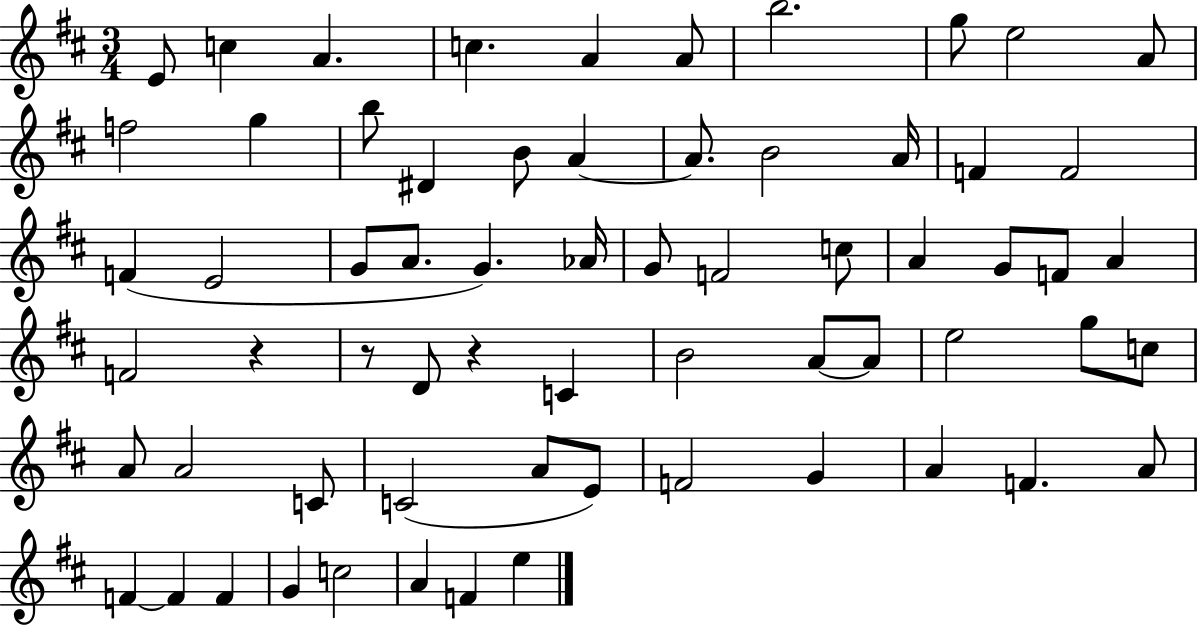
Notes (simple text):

E4/e C5/q A4/q. C5/q. A4/q A4/e B5/h. G5/e E5/h A4/e F5/h G5/q B5/e D#4/q B4/e A4/q A4/e. B4/h A4/s F4/q F4/h F4/q E4/h G4/e A4/e. G4/q. Ab4/s G4/e F4/h C5/e A4/q G4/e F4/e A4/q F4/h R/q R/e D4/e R/q C4/q B4/h A4/e A4/e E5/h G5/e C5/e A4/e A4/h C4/e C4/h A4/e E4/e F4/h G4/q A4/q F4/q. A4/e F4/q F4/q F4/q G4/q C5/h A4/q F4/q E5/q